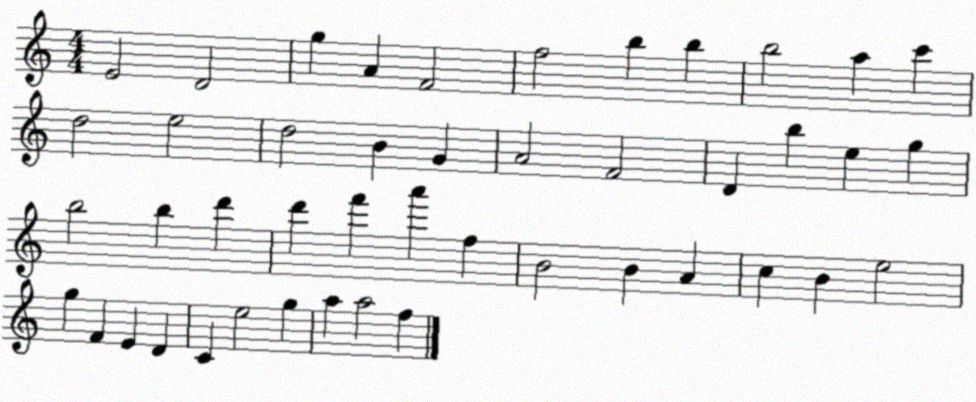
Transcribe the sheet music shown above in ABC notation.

X:1
T:
M:4/4
L:1/8
K:C
E4 D4 | g2 A2 F4 | f4 b2 b2 | b4 a2 c'2 |
d4 e4 | d4 B2 G2 | A4 F4 | D2 b2 e2 g2 |
b4 b2 d'2 | d'2 f'2 a'2 f2 | B4 B2 A2 | c2 B2 e4 |
g2 F2 E2 D2 | C2 e4 g2 | a2 a4 f2 |]